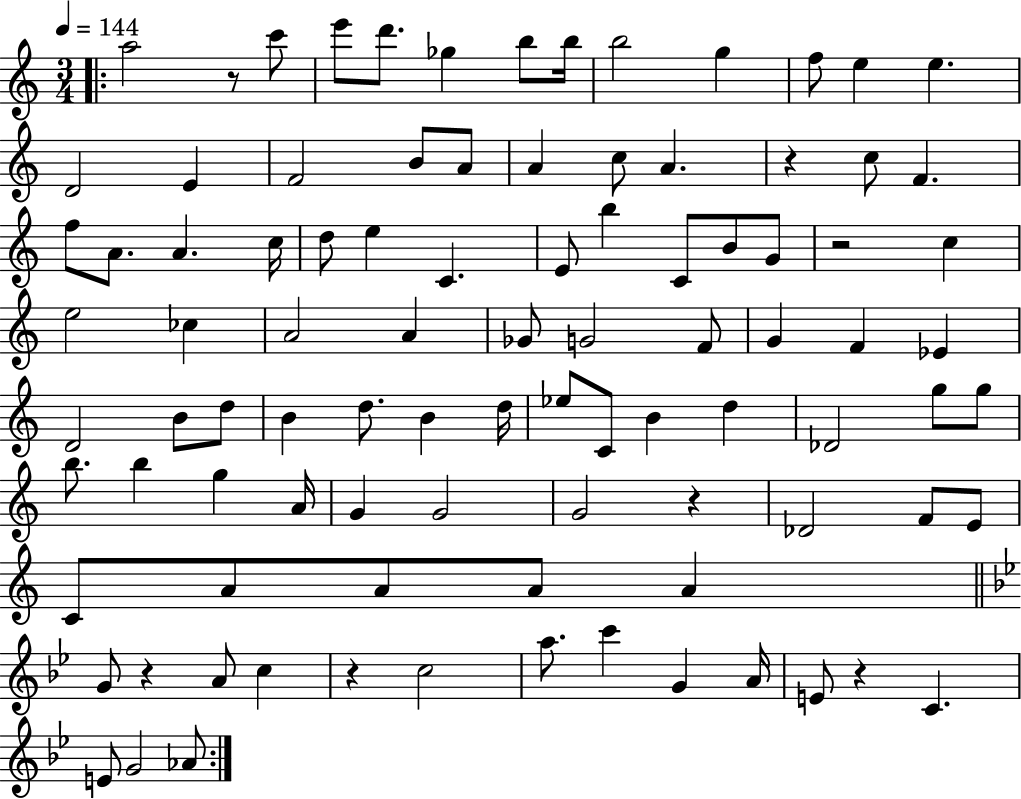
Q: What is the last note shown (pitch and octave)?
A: Ab4